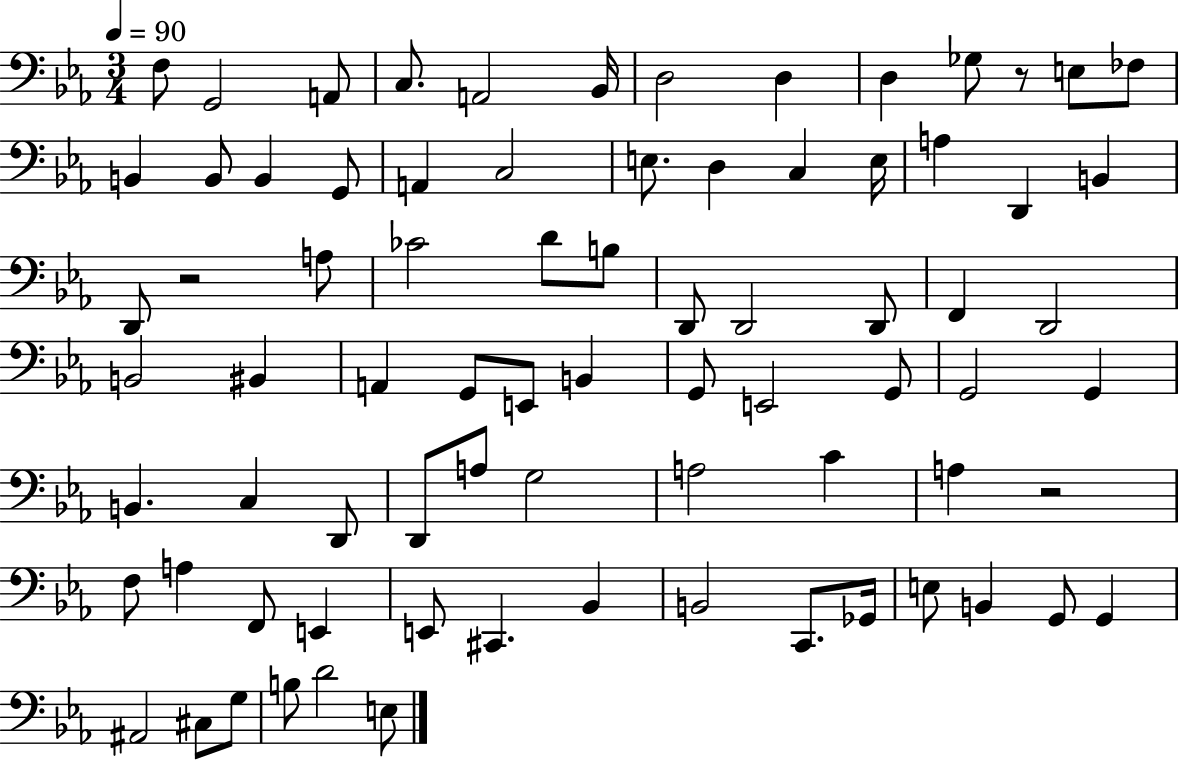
X:1
T:
M:3/4
L:1/8
Q:1/4=90
K:Eb clef=bass
F, G,,4 =A,, | C,3/2 =A,,4 B,,/2 | D,4 D,2 | D,2 _G, z =E, _F, |
=B,,2 =B,, =B,,2 G,, | =A,,2 C,4 | =E,3/2 D,2 C,2 =E,/2 | =A,2 D,,2 =B,,2 |
D,, z4 =A, | _C4 D =B, | D,, D,,4 D,, | F,,2 D,,4 |
=B,,4 ^B,,2 | =A,,2 G,, =E,, =B,,2 | G,, =E,,4 G,, | G,,4 G,,2 |
=B,,3 C,2 D,, | D,, =A, G,4 | =A,4 C2 | =A,2 z4 |
F, =A,2 F,, =E,,2 | =E,, ^C,,3 B,,2 | =B,,4 C,,3/2 _G,,/2 | =E, =B,,2 G,, G,,2 |
^A,,4 ^C, G, | =B, D4 =E, |]